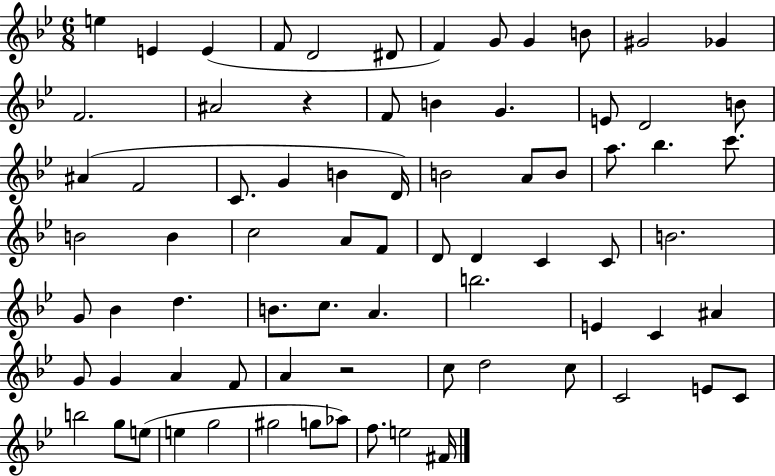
E5/q E4/q E4/q F4/e D4/h D#4/e F4/q G4/e G4/q B4/e G#4/h Gb4/q F4/h. A#4/h R/q F4/e B4/q G4/q. E4/e D4/h B4/e A#4/q F4/h C4/e. G4/q B4/q D4/s B4/h A4/e B4/e A5/e. Bb5/q. C6/e. B4/h B4/q C5/h A4/e F4/e D4/e D4/q C4/q C4/e B4/h. G4/e Bb4/q D5/q. B4/e. C5/e. A4/q. B5/h. E4/q C4/q A#4/q G4/e G4/q A4/q F4/e A4/q R/h C5/e D5/h C5/e C4/h E4/e C4/e B5/h G5/e E5/e E5/q G5/h G#5/h G5/e Ab5/e F5/e. E5/h F#4/s